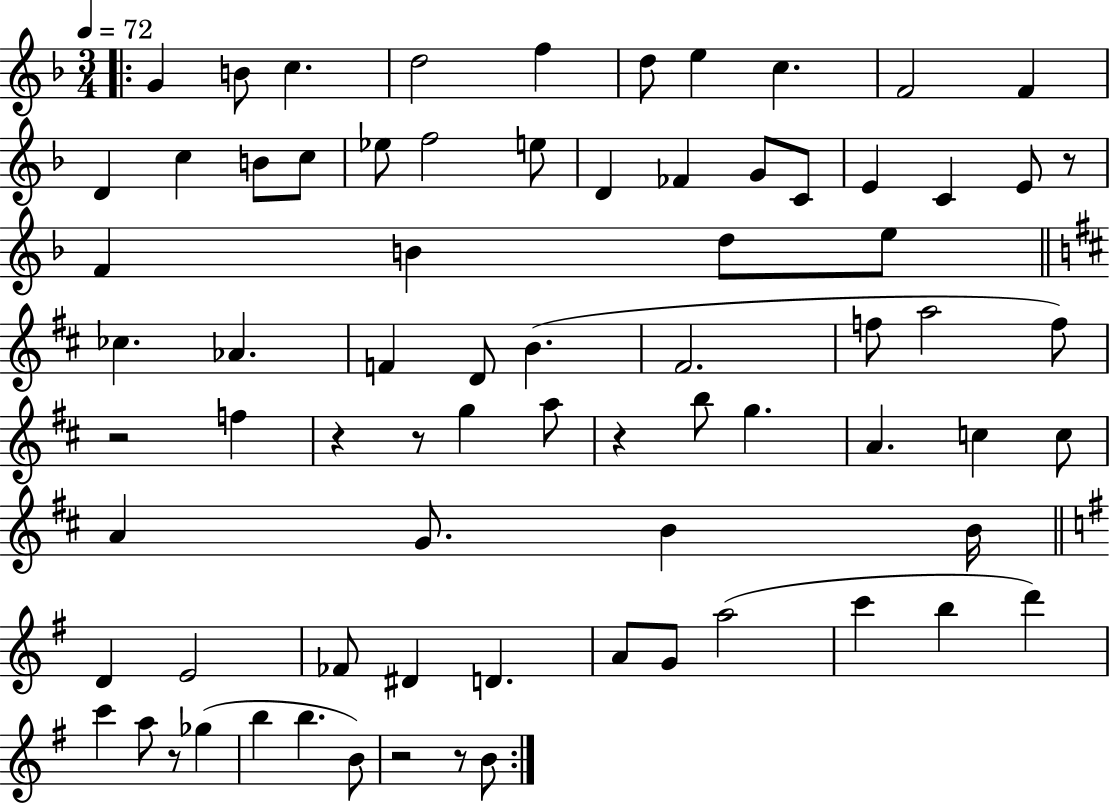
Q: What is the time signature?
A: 3/4